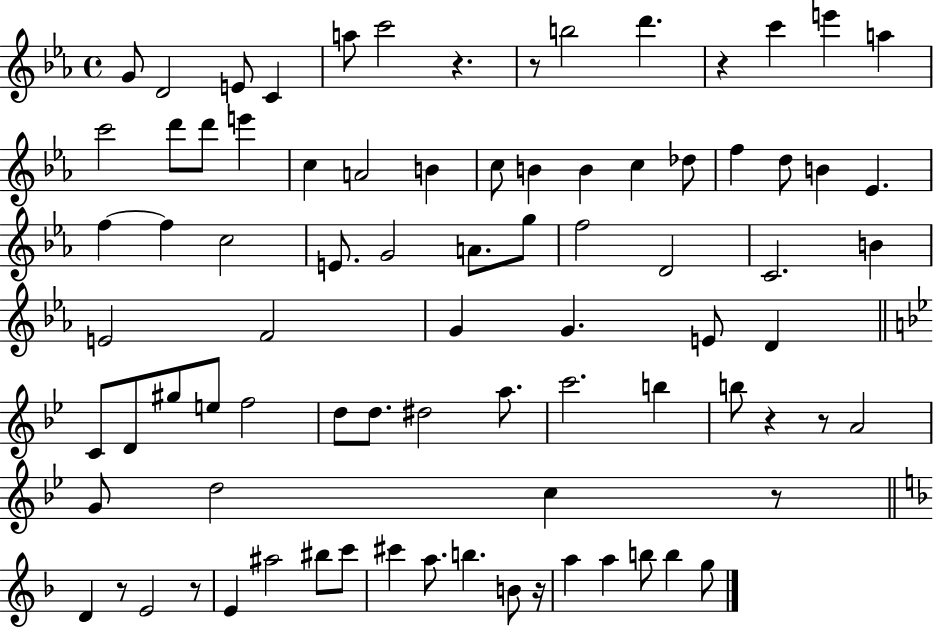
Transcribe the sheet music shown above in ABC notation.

X:1
T:
M:C
L:1/8
K:Eb
G D4 =E C2 | =a c'4 z3 | z =b4 d'3 | z2 c'2 =e'2 =a2 |
c'4 d' d' =e'2 | c2 =A4 =B2 | c =B2 =B2 c2 _d | f2 d =B2 E3 |
f2- f2 c4 | =E3/2 G4 =A3/2 g | f4 D4 | C6 =B2 |
=E4 F4 | G2 G3 =E D2 ||
K:Bb
C D ^g =e f4 | d d3/2 ^d4 a3/2 | c'6 =b2 | =b z2 z A4 |
G d4 c2 z ||
K:Dm
D2 z E4 z | E2 ^a4 ^b c' | ^c'2 a3/2 =b3 =B z/2 | a2 a2 =b =b2 g |]